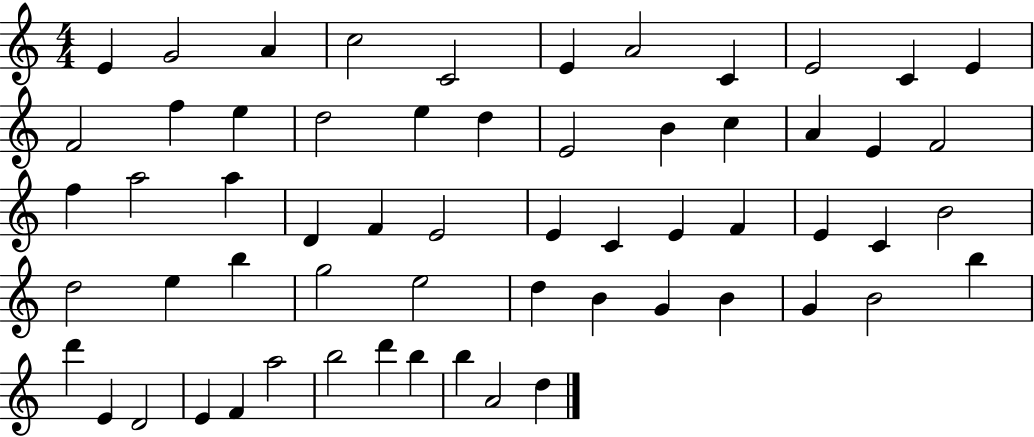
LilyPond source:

{
  \clef treble
  \numericTimeSignature
  \time 4/4
  \key c \major
  e'4 g'2 a'4 | c''2 c'2 | e'4 a'2 c'4 | e'2 c'4 e'4 | \break f'2 f''4 e''4 | d''2 e''4 d''4 | e'2 b'4 c''4 | a'4 e'4 f'2 | \break f''4 a''2 a''4 | d'4 f'4 e'2 | e'4 c'4 e'4 f'4 | e'4 c'4 b'2 | \break d''2 e''4 b''4 | g''2 e''2 | d''4 b'4 g'4 b'4 | g'4 b'2 b''4 | \break d'''4 e'4 d'2 | e'4 f'4 a''2 | b''2 d'''4 b''4 | b''4 a'2 d''4 | \break \bar "|."
}